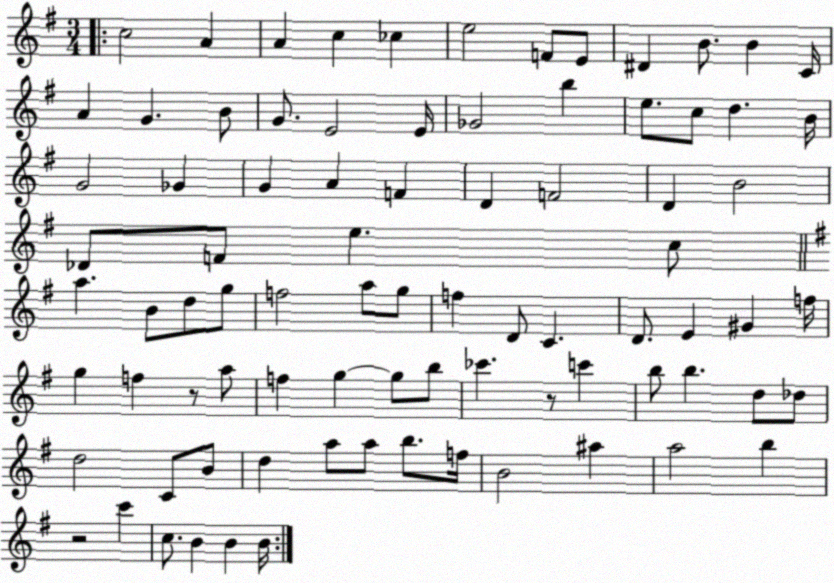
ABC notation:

X:1
T:
M:3/4
L:1/8
K:G
|: c4 A2 | A2 c2 _c2 | e4 =F E | ^D2 B3/2 B2 C/2 |
A2 G3 B | G3/2 E4 E/2 | _G4 b2 | e3/2 c d3 B/2 |
G4 _G2 | G2 A2 =F2 | D2 =F4 | D2 B4 |
_D =F e3 c ||
K:G
a3 B d g | =f4 a g | =f2 D C3 | D3/2 E2 ^G2 =f/2 |
g2 =f2 z a | =f2 g2- g b | _c'3 z =c'2 | b b3 d _d |
d4 C B | d2 a a b3/2 =f/2 | B4 ^a2 | a4 b2 |
z4 c'2 | c3/2 B2 B2 B/2 :|